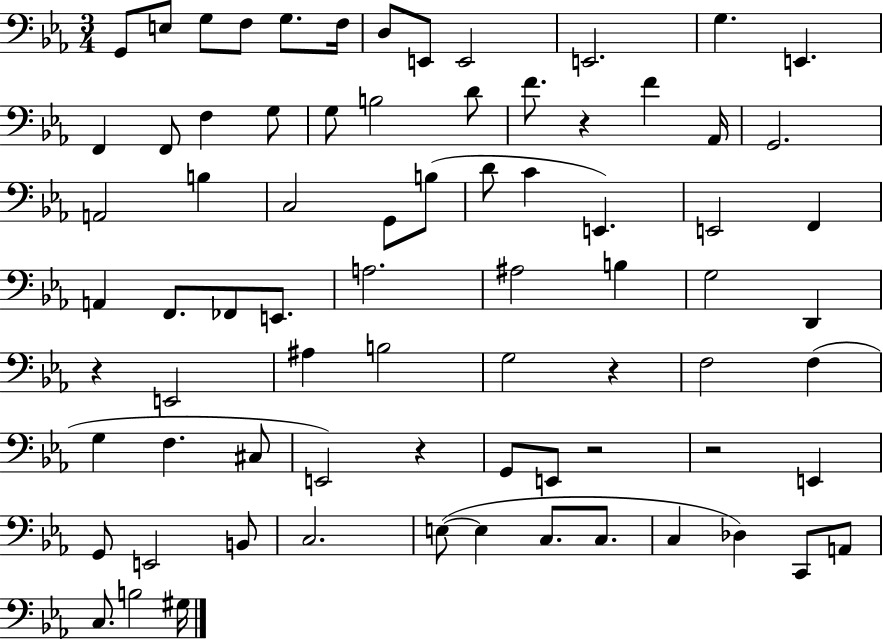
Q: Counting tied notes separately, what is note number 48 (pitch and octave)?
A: F3